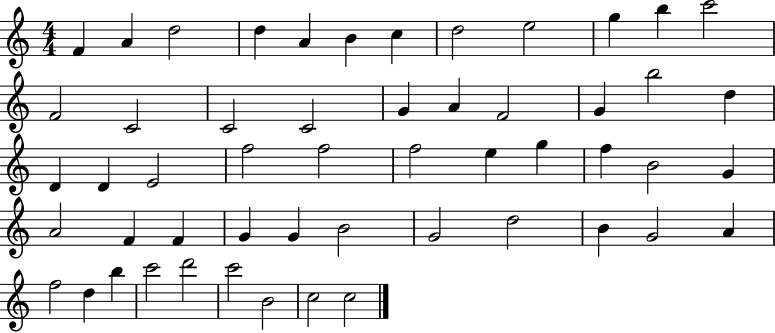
F4/q A4/q D5/h D5/q A4/q B4/q C5/q D5/h E5/h G5/q B5/q C6/h F4/h C4/h C4/h C4/h G4/q A4/q F4/h G4/q B5/h D5/q D4/q D4/q E4/h F5/h F5/h F5/h E5/q G5/q F5/q B4/h G4/q A4/h F4/q F4/q G4/q G4/q B4/h G4/h D5/h B4/q G4/h A4/q F5/h D5/q B5/q C6/h D6/h C6/h B4/h C5/h C5/h